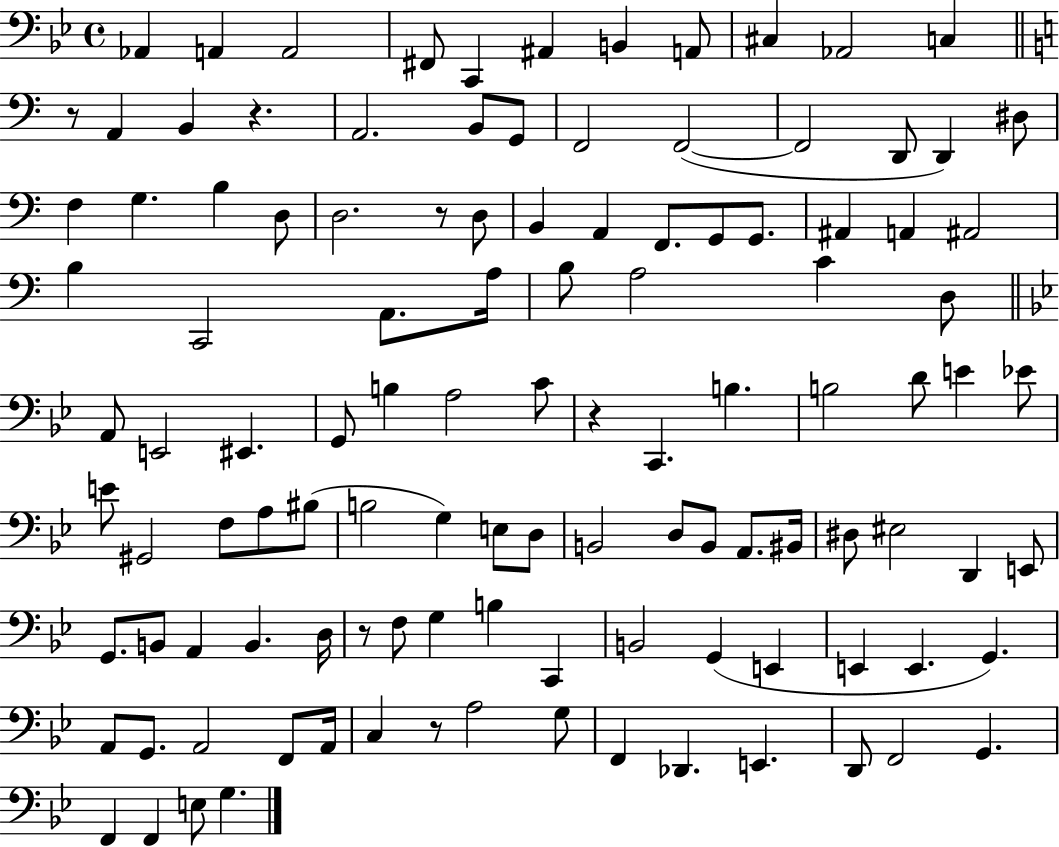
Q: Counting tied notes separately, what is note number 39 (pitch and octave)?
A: A2